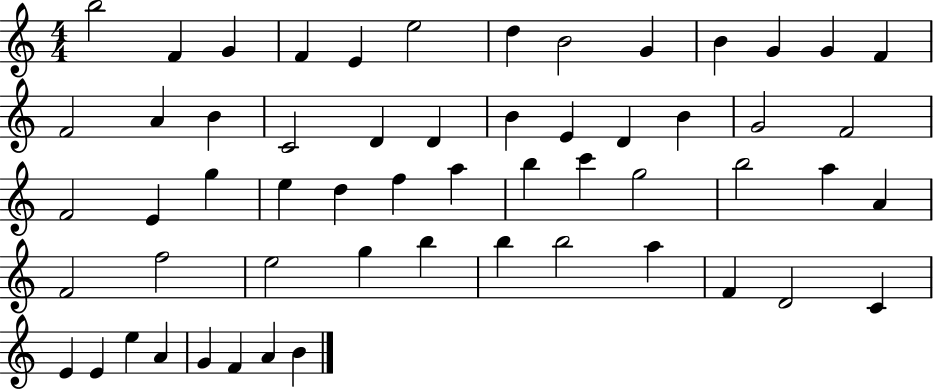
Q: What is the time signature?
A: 4/4